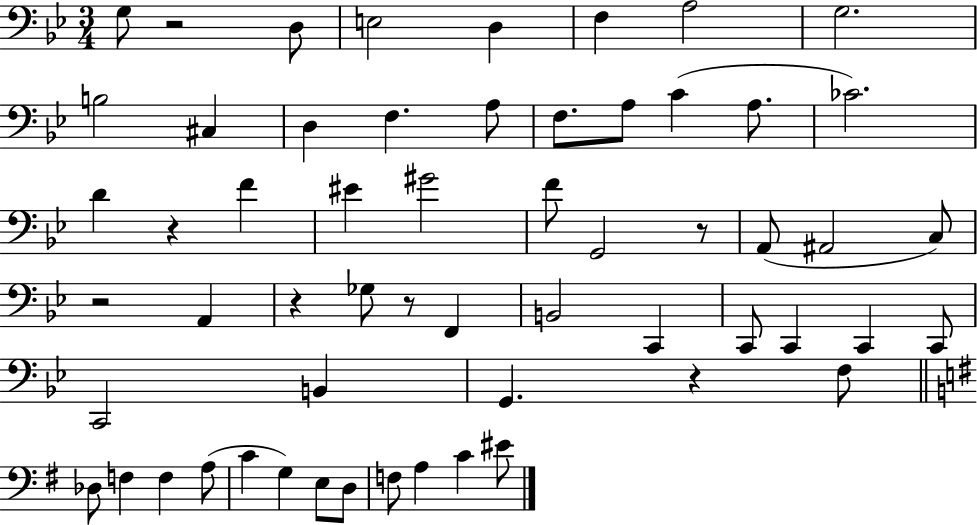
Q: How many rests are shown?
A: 7